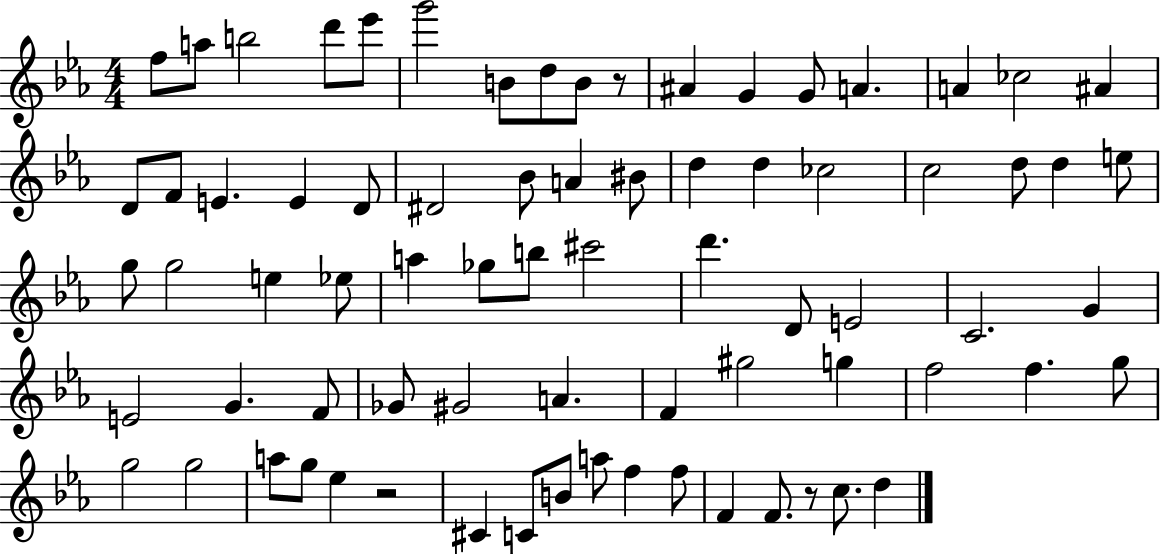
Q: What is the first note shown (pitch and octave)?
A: F5